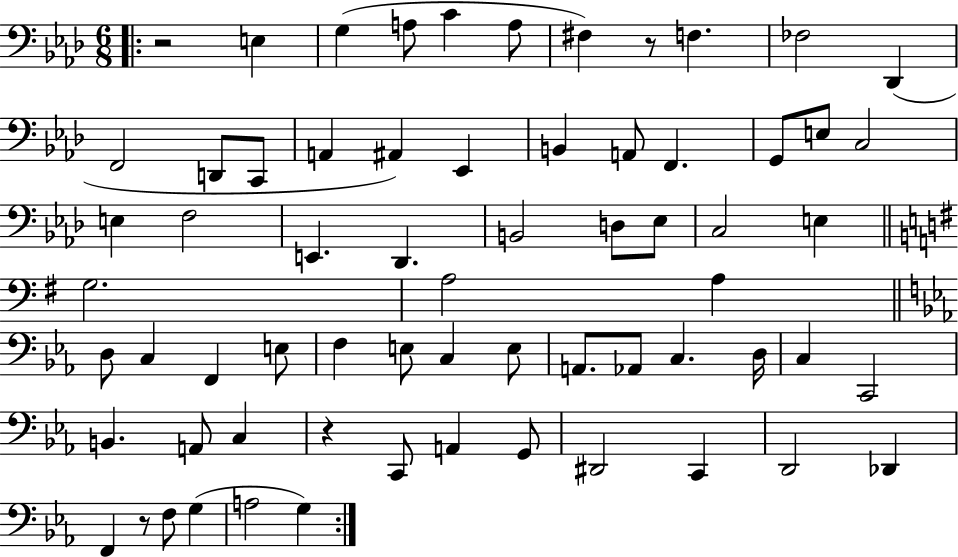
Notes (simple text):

R/h E3/q G3/q A3/e C4/q A3/e F#3/q R/e F3/q. Fb3/h Db2/q F2/h D2/e C2/e A2/q A#2/q Eb2/q B2/q A2/e F2/q. G2/e E3/e C3/h E3/q F3/h E2/q. Db2/q. B2/h D3/e Eb3/e C3/h E3/q G3/h. A3/h A3/q D3/e C3/q F2/q E3/e F3/q E3/e C3/q E3/e A2/e. Ab2/e C3/q. D3/s C3/q C2/h B2/q. A2/e C3/q R/q C2/e A2/q G2/e D#2/h C2/q D2/h Db2/q F2/q R/e F3/e G3/q A3/h G3/q